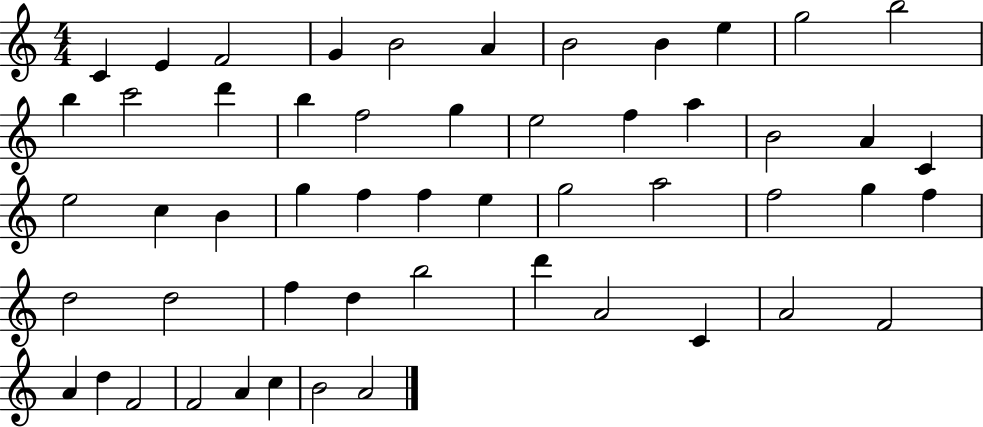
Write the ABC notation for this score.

X:1
T:
M:4/4
L:1/8
K:C
C2 E2 F4 | G2 B4 A2 | B4 B2 e2 | g4 b4 |
b2 c'4 d'2 | b2 f4 g2 | e4 f2 a2 | B4 A2 C2 |
e4 c2 B2 | g2 f2 f2 e2 | g4 a4 | f4 g2 f2 |
d4 d4 | f2 d2 b4 | d'2 A4 C2 | A4 F4 |
A2 d2 F4 | F4 A2 c2 | B4 A4 |]